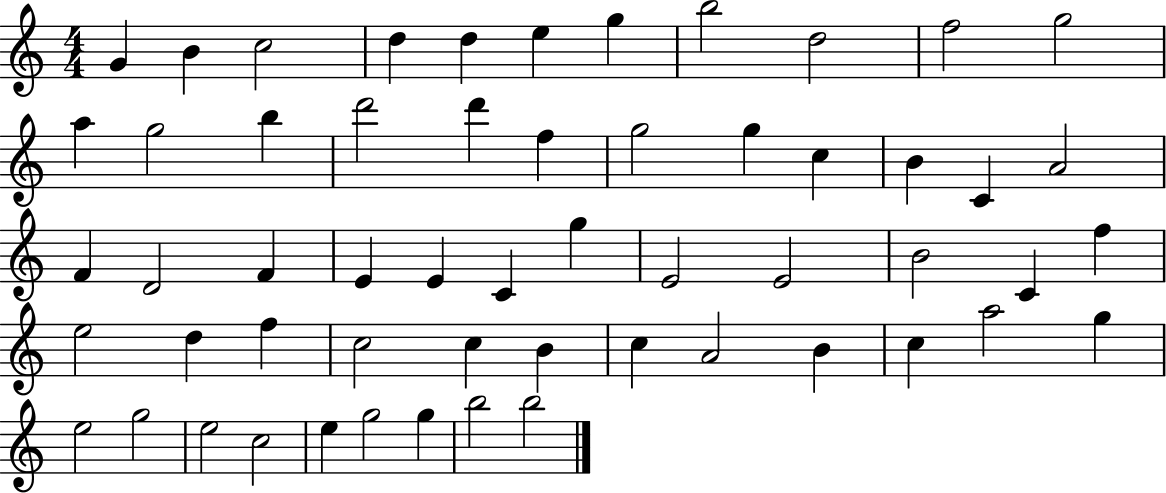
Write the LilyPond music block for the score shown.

{
  \clef treble
  \numericTimeSignature
  \time 4/4
  \key c \major
  g'4 b'4 c''2 | d''4 d''4 e''4 g''4 | b''2 d''2 | f''2 g''2 | \break a''4 g''2 b''4 | d'''2 d'''4 f''4 | g''2 g''4 c''4 | b'4 c'4 a'2 | \break f'4 d'2 f'4 | e'4 e'4 c'4 g''4 | e'2 e'2 | b'2 c'4 f''4 | \break e''2 d''4 f''4 | c''2 c''4 b'4 | c''4 a'2 b'4 | c''4 a''2 g''4 | \break e''2 g''2 | e''2 c''2 | e''4 g''2 g''4 | b''2 b''2 | \break \bar "|."
}